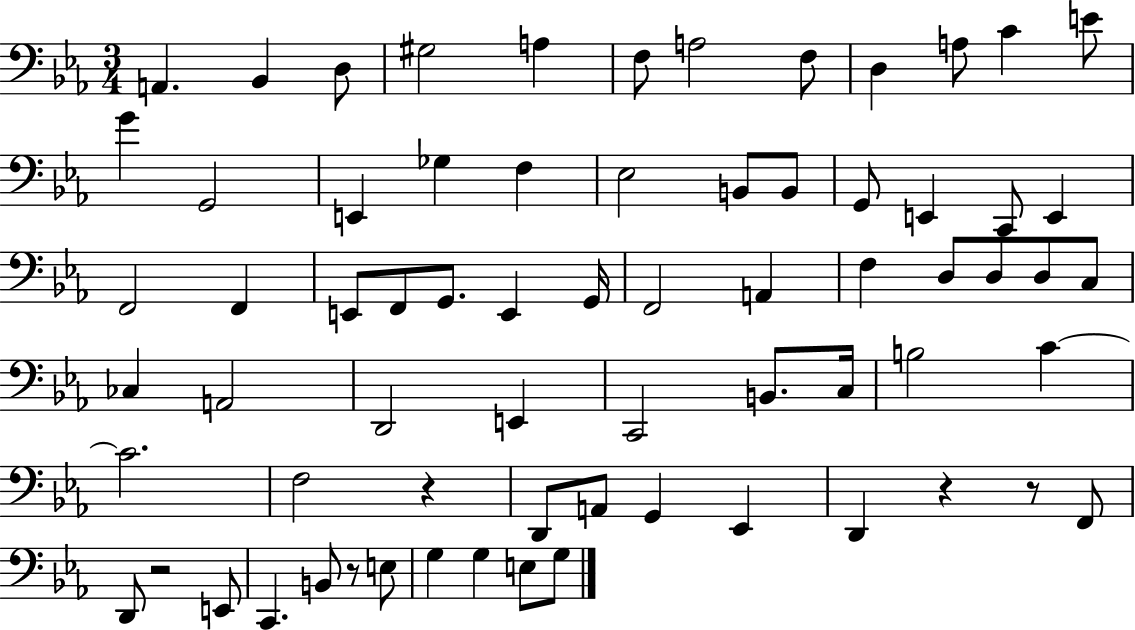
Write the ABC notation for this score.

X:1
T:
M:3/4
L:1/8
K:Eb clef=bass
=A,,3 B,,2 D, | ^G,4 =A,2 | F, =A,4 F, | D,2 =A, C2 =E |
G2 G,,4 | =E,,2 _G,2 F,2 | E,4 =B,, =B,, | G,, =E,,2 C,, =E,,2 |
F,,4 F,,2 | =E,, F,, G,,3/2 =E,,2 G,,/2 | F,,4 =A,,2 | F,2 D, D, D, C, |
_C,2 =A,,4 | D,,4 =E,,2 | C,,4 =B,,3/2 C,/2 | =B,4 C2- |
C6 | F,4 z2 | D,, =A,, G,,2 E,,2 | D,,2 z2 z F,, |
D,, z4 =E,, | C,,3 =B,, z =E, | G,2 G,2 =E, G, |]